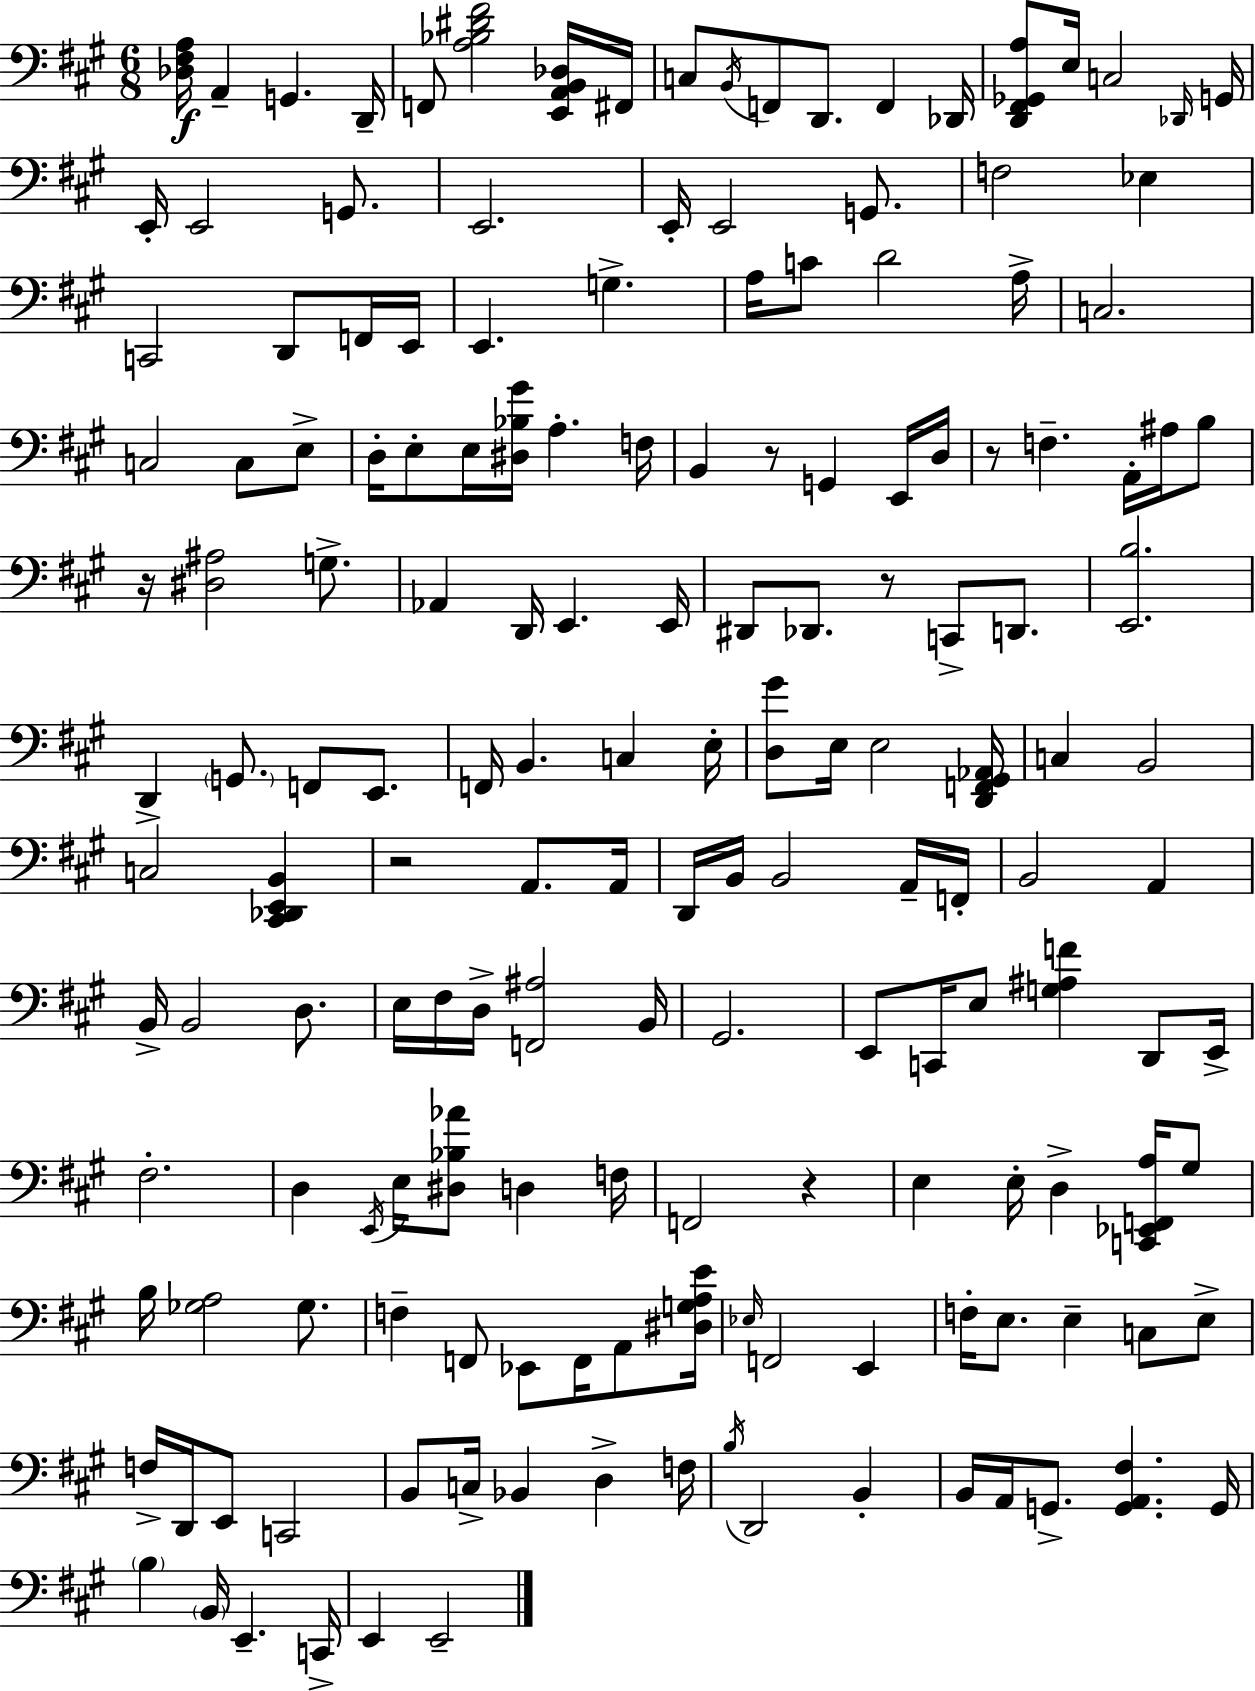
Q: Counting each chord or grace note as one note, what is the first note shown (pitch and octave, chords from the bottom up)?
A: [Db3,F#3,A3]